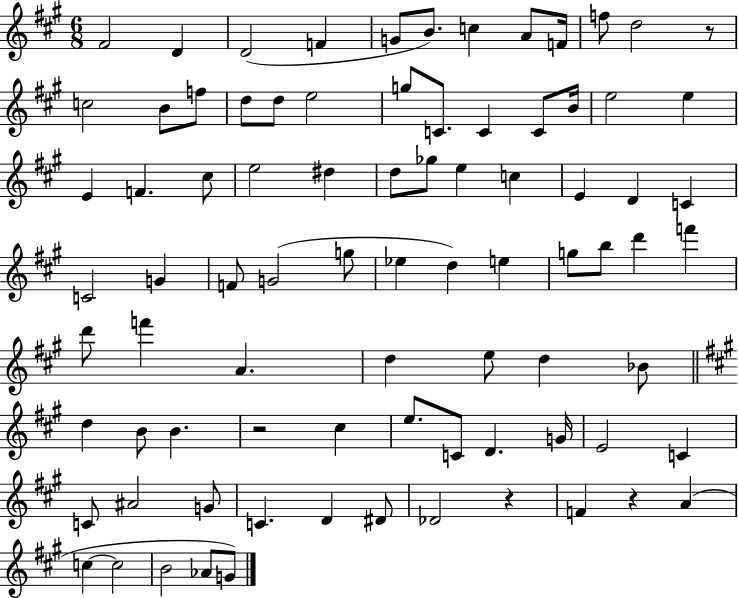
F#4/h D4/q D4/h F4/q G4/e B4/e. C5/q A4/e F4/s F5/e D5/h R/e C5/h B4/e F5/e D5/e D5/e E5/h G5/e C4/e. C4/q C4/e B4/s E5/h E5/q E4/q F4/q. C#5/e E5/h D#5/q D5/e Gb5/e E5/q C5/q E4/q D4/q C4/q C4/h G4/q F4/e G4/h G5/e Eb5/q D5/q E5/q G5/e B5/e D6/q F6/q D6/e F6/q A4/q. D5/q E5/e D5/q Bb4/e D5/q B4/e B4/q. R/h C#5/q E5/e. C4/e D4/q. G4/s E4/h C4/q C4/e A#4/h G4/e C4/q. D4/q D#4/e Db4/h R/q F4/q R/q A4/q C5/q C5/h B4/h Ab4/e G4/e